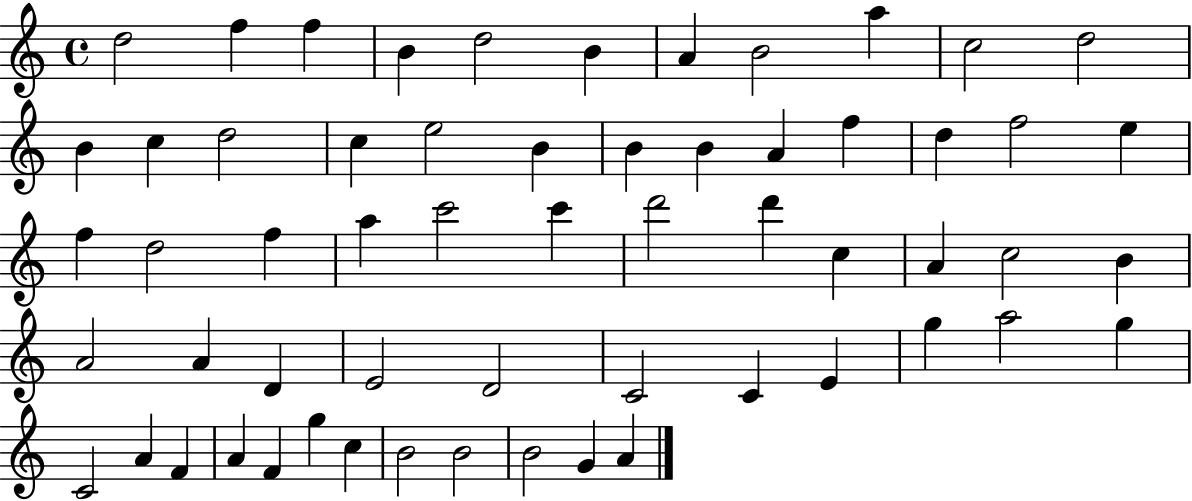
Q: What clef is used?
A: treble